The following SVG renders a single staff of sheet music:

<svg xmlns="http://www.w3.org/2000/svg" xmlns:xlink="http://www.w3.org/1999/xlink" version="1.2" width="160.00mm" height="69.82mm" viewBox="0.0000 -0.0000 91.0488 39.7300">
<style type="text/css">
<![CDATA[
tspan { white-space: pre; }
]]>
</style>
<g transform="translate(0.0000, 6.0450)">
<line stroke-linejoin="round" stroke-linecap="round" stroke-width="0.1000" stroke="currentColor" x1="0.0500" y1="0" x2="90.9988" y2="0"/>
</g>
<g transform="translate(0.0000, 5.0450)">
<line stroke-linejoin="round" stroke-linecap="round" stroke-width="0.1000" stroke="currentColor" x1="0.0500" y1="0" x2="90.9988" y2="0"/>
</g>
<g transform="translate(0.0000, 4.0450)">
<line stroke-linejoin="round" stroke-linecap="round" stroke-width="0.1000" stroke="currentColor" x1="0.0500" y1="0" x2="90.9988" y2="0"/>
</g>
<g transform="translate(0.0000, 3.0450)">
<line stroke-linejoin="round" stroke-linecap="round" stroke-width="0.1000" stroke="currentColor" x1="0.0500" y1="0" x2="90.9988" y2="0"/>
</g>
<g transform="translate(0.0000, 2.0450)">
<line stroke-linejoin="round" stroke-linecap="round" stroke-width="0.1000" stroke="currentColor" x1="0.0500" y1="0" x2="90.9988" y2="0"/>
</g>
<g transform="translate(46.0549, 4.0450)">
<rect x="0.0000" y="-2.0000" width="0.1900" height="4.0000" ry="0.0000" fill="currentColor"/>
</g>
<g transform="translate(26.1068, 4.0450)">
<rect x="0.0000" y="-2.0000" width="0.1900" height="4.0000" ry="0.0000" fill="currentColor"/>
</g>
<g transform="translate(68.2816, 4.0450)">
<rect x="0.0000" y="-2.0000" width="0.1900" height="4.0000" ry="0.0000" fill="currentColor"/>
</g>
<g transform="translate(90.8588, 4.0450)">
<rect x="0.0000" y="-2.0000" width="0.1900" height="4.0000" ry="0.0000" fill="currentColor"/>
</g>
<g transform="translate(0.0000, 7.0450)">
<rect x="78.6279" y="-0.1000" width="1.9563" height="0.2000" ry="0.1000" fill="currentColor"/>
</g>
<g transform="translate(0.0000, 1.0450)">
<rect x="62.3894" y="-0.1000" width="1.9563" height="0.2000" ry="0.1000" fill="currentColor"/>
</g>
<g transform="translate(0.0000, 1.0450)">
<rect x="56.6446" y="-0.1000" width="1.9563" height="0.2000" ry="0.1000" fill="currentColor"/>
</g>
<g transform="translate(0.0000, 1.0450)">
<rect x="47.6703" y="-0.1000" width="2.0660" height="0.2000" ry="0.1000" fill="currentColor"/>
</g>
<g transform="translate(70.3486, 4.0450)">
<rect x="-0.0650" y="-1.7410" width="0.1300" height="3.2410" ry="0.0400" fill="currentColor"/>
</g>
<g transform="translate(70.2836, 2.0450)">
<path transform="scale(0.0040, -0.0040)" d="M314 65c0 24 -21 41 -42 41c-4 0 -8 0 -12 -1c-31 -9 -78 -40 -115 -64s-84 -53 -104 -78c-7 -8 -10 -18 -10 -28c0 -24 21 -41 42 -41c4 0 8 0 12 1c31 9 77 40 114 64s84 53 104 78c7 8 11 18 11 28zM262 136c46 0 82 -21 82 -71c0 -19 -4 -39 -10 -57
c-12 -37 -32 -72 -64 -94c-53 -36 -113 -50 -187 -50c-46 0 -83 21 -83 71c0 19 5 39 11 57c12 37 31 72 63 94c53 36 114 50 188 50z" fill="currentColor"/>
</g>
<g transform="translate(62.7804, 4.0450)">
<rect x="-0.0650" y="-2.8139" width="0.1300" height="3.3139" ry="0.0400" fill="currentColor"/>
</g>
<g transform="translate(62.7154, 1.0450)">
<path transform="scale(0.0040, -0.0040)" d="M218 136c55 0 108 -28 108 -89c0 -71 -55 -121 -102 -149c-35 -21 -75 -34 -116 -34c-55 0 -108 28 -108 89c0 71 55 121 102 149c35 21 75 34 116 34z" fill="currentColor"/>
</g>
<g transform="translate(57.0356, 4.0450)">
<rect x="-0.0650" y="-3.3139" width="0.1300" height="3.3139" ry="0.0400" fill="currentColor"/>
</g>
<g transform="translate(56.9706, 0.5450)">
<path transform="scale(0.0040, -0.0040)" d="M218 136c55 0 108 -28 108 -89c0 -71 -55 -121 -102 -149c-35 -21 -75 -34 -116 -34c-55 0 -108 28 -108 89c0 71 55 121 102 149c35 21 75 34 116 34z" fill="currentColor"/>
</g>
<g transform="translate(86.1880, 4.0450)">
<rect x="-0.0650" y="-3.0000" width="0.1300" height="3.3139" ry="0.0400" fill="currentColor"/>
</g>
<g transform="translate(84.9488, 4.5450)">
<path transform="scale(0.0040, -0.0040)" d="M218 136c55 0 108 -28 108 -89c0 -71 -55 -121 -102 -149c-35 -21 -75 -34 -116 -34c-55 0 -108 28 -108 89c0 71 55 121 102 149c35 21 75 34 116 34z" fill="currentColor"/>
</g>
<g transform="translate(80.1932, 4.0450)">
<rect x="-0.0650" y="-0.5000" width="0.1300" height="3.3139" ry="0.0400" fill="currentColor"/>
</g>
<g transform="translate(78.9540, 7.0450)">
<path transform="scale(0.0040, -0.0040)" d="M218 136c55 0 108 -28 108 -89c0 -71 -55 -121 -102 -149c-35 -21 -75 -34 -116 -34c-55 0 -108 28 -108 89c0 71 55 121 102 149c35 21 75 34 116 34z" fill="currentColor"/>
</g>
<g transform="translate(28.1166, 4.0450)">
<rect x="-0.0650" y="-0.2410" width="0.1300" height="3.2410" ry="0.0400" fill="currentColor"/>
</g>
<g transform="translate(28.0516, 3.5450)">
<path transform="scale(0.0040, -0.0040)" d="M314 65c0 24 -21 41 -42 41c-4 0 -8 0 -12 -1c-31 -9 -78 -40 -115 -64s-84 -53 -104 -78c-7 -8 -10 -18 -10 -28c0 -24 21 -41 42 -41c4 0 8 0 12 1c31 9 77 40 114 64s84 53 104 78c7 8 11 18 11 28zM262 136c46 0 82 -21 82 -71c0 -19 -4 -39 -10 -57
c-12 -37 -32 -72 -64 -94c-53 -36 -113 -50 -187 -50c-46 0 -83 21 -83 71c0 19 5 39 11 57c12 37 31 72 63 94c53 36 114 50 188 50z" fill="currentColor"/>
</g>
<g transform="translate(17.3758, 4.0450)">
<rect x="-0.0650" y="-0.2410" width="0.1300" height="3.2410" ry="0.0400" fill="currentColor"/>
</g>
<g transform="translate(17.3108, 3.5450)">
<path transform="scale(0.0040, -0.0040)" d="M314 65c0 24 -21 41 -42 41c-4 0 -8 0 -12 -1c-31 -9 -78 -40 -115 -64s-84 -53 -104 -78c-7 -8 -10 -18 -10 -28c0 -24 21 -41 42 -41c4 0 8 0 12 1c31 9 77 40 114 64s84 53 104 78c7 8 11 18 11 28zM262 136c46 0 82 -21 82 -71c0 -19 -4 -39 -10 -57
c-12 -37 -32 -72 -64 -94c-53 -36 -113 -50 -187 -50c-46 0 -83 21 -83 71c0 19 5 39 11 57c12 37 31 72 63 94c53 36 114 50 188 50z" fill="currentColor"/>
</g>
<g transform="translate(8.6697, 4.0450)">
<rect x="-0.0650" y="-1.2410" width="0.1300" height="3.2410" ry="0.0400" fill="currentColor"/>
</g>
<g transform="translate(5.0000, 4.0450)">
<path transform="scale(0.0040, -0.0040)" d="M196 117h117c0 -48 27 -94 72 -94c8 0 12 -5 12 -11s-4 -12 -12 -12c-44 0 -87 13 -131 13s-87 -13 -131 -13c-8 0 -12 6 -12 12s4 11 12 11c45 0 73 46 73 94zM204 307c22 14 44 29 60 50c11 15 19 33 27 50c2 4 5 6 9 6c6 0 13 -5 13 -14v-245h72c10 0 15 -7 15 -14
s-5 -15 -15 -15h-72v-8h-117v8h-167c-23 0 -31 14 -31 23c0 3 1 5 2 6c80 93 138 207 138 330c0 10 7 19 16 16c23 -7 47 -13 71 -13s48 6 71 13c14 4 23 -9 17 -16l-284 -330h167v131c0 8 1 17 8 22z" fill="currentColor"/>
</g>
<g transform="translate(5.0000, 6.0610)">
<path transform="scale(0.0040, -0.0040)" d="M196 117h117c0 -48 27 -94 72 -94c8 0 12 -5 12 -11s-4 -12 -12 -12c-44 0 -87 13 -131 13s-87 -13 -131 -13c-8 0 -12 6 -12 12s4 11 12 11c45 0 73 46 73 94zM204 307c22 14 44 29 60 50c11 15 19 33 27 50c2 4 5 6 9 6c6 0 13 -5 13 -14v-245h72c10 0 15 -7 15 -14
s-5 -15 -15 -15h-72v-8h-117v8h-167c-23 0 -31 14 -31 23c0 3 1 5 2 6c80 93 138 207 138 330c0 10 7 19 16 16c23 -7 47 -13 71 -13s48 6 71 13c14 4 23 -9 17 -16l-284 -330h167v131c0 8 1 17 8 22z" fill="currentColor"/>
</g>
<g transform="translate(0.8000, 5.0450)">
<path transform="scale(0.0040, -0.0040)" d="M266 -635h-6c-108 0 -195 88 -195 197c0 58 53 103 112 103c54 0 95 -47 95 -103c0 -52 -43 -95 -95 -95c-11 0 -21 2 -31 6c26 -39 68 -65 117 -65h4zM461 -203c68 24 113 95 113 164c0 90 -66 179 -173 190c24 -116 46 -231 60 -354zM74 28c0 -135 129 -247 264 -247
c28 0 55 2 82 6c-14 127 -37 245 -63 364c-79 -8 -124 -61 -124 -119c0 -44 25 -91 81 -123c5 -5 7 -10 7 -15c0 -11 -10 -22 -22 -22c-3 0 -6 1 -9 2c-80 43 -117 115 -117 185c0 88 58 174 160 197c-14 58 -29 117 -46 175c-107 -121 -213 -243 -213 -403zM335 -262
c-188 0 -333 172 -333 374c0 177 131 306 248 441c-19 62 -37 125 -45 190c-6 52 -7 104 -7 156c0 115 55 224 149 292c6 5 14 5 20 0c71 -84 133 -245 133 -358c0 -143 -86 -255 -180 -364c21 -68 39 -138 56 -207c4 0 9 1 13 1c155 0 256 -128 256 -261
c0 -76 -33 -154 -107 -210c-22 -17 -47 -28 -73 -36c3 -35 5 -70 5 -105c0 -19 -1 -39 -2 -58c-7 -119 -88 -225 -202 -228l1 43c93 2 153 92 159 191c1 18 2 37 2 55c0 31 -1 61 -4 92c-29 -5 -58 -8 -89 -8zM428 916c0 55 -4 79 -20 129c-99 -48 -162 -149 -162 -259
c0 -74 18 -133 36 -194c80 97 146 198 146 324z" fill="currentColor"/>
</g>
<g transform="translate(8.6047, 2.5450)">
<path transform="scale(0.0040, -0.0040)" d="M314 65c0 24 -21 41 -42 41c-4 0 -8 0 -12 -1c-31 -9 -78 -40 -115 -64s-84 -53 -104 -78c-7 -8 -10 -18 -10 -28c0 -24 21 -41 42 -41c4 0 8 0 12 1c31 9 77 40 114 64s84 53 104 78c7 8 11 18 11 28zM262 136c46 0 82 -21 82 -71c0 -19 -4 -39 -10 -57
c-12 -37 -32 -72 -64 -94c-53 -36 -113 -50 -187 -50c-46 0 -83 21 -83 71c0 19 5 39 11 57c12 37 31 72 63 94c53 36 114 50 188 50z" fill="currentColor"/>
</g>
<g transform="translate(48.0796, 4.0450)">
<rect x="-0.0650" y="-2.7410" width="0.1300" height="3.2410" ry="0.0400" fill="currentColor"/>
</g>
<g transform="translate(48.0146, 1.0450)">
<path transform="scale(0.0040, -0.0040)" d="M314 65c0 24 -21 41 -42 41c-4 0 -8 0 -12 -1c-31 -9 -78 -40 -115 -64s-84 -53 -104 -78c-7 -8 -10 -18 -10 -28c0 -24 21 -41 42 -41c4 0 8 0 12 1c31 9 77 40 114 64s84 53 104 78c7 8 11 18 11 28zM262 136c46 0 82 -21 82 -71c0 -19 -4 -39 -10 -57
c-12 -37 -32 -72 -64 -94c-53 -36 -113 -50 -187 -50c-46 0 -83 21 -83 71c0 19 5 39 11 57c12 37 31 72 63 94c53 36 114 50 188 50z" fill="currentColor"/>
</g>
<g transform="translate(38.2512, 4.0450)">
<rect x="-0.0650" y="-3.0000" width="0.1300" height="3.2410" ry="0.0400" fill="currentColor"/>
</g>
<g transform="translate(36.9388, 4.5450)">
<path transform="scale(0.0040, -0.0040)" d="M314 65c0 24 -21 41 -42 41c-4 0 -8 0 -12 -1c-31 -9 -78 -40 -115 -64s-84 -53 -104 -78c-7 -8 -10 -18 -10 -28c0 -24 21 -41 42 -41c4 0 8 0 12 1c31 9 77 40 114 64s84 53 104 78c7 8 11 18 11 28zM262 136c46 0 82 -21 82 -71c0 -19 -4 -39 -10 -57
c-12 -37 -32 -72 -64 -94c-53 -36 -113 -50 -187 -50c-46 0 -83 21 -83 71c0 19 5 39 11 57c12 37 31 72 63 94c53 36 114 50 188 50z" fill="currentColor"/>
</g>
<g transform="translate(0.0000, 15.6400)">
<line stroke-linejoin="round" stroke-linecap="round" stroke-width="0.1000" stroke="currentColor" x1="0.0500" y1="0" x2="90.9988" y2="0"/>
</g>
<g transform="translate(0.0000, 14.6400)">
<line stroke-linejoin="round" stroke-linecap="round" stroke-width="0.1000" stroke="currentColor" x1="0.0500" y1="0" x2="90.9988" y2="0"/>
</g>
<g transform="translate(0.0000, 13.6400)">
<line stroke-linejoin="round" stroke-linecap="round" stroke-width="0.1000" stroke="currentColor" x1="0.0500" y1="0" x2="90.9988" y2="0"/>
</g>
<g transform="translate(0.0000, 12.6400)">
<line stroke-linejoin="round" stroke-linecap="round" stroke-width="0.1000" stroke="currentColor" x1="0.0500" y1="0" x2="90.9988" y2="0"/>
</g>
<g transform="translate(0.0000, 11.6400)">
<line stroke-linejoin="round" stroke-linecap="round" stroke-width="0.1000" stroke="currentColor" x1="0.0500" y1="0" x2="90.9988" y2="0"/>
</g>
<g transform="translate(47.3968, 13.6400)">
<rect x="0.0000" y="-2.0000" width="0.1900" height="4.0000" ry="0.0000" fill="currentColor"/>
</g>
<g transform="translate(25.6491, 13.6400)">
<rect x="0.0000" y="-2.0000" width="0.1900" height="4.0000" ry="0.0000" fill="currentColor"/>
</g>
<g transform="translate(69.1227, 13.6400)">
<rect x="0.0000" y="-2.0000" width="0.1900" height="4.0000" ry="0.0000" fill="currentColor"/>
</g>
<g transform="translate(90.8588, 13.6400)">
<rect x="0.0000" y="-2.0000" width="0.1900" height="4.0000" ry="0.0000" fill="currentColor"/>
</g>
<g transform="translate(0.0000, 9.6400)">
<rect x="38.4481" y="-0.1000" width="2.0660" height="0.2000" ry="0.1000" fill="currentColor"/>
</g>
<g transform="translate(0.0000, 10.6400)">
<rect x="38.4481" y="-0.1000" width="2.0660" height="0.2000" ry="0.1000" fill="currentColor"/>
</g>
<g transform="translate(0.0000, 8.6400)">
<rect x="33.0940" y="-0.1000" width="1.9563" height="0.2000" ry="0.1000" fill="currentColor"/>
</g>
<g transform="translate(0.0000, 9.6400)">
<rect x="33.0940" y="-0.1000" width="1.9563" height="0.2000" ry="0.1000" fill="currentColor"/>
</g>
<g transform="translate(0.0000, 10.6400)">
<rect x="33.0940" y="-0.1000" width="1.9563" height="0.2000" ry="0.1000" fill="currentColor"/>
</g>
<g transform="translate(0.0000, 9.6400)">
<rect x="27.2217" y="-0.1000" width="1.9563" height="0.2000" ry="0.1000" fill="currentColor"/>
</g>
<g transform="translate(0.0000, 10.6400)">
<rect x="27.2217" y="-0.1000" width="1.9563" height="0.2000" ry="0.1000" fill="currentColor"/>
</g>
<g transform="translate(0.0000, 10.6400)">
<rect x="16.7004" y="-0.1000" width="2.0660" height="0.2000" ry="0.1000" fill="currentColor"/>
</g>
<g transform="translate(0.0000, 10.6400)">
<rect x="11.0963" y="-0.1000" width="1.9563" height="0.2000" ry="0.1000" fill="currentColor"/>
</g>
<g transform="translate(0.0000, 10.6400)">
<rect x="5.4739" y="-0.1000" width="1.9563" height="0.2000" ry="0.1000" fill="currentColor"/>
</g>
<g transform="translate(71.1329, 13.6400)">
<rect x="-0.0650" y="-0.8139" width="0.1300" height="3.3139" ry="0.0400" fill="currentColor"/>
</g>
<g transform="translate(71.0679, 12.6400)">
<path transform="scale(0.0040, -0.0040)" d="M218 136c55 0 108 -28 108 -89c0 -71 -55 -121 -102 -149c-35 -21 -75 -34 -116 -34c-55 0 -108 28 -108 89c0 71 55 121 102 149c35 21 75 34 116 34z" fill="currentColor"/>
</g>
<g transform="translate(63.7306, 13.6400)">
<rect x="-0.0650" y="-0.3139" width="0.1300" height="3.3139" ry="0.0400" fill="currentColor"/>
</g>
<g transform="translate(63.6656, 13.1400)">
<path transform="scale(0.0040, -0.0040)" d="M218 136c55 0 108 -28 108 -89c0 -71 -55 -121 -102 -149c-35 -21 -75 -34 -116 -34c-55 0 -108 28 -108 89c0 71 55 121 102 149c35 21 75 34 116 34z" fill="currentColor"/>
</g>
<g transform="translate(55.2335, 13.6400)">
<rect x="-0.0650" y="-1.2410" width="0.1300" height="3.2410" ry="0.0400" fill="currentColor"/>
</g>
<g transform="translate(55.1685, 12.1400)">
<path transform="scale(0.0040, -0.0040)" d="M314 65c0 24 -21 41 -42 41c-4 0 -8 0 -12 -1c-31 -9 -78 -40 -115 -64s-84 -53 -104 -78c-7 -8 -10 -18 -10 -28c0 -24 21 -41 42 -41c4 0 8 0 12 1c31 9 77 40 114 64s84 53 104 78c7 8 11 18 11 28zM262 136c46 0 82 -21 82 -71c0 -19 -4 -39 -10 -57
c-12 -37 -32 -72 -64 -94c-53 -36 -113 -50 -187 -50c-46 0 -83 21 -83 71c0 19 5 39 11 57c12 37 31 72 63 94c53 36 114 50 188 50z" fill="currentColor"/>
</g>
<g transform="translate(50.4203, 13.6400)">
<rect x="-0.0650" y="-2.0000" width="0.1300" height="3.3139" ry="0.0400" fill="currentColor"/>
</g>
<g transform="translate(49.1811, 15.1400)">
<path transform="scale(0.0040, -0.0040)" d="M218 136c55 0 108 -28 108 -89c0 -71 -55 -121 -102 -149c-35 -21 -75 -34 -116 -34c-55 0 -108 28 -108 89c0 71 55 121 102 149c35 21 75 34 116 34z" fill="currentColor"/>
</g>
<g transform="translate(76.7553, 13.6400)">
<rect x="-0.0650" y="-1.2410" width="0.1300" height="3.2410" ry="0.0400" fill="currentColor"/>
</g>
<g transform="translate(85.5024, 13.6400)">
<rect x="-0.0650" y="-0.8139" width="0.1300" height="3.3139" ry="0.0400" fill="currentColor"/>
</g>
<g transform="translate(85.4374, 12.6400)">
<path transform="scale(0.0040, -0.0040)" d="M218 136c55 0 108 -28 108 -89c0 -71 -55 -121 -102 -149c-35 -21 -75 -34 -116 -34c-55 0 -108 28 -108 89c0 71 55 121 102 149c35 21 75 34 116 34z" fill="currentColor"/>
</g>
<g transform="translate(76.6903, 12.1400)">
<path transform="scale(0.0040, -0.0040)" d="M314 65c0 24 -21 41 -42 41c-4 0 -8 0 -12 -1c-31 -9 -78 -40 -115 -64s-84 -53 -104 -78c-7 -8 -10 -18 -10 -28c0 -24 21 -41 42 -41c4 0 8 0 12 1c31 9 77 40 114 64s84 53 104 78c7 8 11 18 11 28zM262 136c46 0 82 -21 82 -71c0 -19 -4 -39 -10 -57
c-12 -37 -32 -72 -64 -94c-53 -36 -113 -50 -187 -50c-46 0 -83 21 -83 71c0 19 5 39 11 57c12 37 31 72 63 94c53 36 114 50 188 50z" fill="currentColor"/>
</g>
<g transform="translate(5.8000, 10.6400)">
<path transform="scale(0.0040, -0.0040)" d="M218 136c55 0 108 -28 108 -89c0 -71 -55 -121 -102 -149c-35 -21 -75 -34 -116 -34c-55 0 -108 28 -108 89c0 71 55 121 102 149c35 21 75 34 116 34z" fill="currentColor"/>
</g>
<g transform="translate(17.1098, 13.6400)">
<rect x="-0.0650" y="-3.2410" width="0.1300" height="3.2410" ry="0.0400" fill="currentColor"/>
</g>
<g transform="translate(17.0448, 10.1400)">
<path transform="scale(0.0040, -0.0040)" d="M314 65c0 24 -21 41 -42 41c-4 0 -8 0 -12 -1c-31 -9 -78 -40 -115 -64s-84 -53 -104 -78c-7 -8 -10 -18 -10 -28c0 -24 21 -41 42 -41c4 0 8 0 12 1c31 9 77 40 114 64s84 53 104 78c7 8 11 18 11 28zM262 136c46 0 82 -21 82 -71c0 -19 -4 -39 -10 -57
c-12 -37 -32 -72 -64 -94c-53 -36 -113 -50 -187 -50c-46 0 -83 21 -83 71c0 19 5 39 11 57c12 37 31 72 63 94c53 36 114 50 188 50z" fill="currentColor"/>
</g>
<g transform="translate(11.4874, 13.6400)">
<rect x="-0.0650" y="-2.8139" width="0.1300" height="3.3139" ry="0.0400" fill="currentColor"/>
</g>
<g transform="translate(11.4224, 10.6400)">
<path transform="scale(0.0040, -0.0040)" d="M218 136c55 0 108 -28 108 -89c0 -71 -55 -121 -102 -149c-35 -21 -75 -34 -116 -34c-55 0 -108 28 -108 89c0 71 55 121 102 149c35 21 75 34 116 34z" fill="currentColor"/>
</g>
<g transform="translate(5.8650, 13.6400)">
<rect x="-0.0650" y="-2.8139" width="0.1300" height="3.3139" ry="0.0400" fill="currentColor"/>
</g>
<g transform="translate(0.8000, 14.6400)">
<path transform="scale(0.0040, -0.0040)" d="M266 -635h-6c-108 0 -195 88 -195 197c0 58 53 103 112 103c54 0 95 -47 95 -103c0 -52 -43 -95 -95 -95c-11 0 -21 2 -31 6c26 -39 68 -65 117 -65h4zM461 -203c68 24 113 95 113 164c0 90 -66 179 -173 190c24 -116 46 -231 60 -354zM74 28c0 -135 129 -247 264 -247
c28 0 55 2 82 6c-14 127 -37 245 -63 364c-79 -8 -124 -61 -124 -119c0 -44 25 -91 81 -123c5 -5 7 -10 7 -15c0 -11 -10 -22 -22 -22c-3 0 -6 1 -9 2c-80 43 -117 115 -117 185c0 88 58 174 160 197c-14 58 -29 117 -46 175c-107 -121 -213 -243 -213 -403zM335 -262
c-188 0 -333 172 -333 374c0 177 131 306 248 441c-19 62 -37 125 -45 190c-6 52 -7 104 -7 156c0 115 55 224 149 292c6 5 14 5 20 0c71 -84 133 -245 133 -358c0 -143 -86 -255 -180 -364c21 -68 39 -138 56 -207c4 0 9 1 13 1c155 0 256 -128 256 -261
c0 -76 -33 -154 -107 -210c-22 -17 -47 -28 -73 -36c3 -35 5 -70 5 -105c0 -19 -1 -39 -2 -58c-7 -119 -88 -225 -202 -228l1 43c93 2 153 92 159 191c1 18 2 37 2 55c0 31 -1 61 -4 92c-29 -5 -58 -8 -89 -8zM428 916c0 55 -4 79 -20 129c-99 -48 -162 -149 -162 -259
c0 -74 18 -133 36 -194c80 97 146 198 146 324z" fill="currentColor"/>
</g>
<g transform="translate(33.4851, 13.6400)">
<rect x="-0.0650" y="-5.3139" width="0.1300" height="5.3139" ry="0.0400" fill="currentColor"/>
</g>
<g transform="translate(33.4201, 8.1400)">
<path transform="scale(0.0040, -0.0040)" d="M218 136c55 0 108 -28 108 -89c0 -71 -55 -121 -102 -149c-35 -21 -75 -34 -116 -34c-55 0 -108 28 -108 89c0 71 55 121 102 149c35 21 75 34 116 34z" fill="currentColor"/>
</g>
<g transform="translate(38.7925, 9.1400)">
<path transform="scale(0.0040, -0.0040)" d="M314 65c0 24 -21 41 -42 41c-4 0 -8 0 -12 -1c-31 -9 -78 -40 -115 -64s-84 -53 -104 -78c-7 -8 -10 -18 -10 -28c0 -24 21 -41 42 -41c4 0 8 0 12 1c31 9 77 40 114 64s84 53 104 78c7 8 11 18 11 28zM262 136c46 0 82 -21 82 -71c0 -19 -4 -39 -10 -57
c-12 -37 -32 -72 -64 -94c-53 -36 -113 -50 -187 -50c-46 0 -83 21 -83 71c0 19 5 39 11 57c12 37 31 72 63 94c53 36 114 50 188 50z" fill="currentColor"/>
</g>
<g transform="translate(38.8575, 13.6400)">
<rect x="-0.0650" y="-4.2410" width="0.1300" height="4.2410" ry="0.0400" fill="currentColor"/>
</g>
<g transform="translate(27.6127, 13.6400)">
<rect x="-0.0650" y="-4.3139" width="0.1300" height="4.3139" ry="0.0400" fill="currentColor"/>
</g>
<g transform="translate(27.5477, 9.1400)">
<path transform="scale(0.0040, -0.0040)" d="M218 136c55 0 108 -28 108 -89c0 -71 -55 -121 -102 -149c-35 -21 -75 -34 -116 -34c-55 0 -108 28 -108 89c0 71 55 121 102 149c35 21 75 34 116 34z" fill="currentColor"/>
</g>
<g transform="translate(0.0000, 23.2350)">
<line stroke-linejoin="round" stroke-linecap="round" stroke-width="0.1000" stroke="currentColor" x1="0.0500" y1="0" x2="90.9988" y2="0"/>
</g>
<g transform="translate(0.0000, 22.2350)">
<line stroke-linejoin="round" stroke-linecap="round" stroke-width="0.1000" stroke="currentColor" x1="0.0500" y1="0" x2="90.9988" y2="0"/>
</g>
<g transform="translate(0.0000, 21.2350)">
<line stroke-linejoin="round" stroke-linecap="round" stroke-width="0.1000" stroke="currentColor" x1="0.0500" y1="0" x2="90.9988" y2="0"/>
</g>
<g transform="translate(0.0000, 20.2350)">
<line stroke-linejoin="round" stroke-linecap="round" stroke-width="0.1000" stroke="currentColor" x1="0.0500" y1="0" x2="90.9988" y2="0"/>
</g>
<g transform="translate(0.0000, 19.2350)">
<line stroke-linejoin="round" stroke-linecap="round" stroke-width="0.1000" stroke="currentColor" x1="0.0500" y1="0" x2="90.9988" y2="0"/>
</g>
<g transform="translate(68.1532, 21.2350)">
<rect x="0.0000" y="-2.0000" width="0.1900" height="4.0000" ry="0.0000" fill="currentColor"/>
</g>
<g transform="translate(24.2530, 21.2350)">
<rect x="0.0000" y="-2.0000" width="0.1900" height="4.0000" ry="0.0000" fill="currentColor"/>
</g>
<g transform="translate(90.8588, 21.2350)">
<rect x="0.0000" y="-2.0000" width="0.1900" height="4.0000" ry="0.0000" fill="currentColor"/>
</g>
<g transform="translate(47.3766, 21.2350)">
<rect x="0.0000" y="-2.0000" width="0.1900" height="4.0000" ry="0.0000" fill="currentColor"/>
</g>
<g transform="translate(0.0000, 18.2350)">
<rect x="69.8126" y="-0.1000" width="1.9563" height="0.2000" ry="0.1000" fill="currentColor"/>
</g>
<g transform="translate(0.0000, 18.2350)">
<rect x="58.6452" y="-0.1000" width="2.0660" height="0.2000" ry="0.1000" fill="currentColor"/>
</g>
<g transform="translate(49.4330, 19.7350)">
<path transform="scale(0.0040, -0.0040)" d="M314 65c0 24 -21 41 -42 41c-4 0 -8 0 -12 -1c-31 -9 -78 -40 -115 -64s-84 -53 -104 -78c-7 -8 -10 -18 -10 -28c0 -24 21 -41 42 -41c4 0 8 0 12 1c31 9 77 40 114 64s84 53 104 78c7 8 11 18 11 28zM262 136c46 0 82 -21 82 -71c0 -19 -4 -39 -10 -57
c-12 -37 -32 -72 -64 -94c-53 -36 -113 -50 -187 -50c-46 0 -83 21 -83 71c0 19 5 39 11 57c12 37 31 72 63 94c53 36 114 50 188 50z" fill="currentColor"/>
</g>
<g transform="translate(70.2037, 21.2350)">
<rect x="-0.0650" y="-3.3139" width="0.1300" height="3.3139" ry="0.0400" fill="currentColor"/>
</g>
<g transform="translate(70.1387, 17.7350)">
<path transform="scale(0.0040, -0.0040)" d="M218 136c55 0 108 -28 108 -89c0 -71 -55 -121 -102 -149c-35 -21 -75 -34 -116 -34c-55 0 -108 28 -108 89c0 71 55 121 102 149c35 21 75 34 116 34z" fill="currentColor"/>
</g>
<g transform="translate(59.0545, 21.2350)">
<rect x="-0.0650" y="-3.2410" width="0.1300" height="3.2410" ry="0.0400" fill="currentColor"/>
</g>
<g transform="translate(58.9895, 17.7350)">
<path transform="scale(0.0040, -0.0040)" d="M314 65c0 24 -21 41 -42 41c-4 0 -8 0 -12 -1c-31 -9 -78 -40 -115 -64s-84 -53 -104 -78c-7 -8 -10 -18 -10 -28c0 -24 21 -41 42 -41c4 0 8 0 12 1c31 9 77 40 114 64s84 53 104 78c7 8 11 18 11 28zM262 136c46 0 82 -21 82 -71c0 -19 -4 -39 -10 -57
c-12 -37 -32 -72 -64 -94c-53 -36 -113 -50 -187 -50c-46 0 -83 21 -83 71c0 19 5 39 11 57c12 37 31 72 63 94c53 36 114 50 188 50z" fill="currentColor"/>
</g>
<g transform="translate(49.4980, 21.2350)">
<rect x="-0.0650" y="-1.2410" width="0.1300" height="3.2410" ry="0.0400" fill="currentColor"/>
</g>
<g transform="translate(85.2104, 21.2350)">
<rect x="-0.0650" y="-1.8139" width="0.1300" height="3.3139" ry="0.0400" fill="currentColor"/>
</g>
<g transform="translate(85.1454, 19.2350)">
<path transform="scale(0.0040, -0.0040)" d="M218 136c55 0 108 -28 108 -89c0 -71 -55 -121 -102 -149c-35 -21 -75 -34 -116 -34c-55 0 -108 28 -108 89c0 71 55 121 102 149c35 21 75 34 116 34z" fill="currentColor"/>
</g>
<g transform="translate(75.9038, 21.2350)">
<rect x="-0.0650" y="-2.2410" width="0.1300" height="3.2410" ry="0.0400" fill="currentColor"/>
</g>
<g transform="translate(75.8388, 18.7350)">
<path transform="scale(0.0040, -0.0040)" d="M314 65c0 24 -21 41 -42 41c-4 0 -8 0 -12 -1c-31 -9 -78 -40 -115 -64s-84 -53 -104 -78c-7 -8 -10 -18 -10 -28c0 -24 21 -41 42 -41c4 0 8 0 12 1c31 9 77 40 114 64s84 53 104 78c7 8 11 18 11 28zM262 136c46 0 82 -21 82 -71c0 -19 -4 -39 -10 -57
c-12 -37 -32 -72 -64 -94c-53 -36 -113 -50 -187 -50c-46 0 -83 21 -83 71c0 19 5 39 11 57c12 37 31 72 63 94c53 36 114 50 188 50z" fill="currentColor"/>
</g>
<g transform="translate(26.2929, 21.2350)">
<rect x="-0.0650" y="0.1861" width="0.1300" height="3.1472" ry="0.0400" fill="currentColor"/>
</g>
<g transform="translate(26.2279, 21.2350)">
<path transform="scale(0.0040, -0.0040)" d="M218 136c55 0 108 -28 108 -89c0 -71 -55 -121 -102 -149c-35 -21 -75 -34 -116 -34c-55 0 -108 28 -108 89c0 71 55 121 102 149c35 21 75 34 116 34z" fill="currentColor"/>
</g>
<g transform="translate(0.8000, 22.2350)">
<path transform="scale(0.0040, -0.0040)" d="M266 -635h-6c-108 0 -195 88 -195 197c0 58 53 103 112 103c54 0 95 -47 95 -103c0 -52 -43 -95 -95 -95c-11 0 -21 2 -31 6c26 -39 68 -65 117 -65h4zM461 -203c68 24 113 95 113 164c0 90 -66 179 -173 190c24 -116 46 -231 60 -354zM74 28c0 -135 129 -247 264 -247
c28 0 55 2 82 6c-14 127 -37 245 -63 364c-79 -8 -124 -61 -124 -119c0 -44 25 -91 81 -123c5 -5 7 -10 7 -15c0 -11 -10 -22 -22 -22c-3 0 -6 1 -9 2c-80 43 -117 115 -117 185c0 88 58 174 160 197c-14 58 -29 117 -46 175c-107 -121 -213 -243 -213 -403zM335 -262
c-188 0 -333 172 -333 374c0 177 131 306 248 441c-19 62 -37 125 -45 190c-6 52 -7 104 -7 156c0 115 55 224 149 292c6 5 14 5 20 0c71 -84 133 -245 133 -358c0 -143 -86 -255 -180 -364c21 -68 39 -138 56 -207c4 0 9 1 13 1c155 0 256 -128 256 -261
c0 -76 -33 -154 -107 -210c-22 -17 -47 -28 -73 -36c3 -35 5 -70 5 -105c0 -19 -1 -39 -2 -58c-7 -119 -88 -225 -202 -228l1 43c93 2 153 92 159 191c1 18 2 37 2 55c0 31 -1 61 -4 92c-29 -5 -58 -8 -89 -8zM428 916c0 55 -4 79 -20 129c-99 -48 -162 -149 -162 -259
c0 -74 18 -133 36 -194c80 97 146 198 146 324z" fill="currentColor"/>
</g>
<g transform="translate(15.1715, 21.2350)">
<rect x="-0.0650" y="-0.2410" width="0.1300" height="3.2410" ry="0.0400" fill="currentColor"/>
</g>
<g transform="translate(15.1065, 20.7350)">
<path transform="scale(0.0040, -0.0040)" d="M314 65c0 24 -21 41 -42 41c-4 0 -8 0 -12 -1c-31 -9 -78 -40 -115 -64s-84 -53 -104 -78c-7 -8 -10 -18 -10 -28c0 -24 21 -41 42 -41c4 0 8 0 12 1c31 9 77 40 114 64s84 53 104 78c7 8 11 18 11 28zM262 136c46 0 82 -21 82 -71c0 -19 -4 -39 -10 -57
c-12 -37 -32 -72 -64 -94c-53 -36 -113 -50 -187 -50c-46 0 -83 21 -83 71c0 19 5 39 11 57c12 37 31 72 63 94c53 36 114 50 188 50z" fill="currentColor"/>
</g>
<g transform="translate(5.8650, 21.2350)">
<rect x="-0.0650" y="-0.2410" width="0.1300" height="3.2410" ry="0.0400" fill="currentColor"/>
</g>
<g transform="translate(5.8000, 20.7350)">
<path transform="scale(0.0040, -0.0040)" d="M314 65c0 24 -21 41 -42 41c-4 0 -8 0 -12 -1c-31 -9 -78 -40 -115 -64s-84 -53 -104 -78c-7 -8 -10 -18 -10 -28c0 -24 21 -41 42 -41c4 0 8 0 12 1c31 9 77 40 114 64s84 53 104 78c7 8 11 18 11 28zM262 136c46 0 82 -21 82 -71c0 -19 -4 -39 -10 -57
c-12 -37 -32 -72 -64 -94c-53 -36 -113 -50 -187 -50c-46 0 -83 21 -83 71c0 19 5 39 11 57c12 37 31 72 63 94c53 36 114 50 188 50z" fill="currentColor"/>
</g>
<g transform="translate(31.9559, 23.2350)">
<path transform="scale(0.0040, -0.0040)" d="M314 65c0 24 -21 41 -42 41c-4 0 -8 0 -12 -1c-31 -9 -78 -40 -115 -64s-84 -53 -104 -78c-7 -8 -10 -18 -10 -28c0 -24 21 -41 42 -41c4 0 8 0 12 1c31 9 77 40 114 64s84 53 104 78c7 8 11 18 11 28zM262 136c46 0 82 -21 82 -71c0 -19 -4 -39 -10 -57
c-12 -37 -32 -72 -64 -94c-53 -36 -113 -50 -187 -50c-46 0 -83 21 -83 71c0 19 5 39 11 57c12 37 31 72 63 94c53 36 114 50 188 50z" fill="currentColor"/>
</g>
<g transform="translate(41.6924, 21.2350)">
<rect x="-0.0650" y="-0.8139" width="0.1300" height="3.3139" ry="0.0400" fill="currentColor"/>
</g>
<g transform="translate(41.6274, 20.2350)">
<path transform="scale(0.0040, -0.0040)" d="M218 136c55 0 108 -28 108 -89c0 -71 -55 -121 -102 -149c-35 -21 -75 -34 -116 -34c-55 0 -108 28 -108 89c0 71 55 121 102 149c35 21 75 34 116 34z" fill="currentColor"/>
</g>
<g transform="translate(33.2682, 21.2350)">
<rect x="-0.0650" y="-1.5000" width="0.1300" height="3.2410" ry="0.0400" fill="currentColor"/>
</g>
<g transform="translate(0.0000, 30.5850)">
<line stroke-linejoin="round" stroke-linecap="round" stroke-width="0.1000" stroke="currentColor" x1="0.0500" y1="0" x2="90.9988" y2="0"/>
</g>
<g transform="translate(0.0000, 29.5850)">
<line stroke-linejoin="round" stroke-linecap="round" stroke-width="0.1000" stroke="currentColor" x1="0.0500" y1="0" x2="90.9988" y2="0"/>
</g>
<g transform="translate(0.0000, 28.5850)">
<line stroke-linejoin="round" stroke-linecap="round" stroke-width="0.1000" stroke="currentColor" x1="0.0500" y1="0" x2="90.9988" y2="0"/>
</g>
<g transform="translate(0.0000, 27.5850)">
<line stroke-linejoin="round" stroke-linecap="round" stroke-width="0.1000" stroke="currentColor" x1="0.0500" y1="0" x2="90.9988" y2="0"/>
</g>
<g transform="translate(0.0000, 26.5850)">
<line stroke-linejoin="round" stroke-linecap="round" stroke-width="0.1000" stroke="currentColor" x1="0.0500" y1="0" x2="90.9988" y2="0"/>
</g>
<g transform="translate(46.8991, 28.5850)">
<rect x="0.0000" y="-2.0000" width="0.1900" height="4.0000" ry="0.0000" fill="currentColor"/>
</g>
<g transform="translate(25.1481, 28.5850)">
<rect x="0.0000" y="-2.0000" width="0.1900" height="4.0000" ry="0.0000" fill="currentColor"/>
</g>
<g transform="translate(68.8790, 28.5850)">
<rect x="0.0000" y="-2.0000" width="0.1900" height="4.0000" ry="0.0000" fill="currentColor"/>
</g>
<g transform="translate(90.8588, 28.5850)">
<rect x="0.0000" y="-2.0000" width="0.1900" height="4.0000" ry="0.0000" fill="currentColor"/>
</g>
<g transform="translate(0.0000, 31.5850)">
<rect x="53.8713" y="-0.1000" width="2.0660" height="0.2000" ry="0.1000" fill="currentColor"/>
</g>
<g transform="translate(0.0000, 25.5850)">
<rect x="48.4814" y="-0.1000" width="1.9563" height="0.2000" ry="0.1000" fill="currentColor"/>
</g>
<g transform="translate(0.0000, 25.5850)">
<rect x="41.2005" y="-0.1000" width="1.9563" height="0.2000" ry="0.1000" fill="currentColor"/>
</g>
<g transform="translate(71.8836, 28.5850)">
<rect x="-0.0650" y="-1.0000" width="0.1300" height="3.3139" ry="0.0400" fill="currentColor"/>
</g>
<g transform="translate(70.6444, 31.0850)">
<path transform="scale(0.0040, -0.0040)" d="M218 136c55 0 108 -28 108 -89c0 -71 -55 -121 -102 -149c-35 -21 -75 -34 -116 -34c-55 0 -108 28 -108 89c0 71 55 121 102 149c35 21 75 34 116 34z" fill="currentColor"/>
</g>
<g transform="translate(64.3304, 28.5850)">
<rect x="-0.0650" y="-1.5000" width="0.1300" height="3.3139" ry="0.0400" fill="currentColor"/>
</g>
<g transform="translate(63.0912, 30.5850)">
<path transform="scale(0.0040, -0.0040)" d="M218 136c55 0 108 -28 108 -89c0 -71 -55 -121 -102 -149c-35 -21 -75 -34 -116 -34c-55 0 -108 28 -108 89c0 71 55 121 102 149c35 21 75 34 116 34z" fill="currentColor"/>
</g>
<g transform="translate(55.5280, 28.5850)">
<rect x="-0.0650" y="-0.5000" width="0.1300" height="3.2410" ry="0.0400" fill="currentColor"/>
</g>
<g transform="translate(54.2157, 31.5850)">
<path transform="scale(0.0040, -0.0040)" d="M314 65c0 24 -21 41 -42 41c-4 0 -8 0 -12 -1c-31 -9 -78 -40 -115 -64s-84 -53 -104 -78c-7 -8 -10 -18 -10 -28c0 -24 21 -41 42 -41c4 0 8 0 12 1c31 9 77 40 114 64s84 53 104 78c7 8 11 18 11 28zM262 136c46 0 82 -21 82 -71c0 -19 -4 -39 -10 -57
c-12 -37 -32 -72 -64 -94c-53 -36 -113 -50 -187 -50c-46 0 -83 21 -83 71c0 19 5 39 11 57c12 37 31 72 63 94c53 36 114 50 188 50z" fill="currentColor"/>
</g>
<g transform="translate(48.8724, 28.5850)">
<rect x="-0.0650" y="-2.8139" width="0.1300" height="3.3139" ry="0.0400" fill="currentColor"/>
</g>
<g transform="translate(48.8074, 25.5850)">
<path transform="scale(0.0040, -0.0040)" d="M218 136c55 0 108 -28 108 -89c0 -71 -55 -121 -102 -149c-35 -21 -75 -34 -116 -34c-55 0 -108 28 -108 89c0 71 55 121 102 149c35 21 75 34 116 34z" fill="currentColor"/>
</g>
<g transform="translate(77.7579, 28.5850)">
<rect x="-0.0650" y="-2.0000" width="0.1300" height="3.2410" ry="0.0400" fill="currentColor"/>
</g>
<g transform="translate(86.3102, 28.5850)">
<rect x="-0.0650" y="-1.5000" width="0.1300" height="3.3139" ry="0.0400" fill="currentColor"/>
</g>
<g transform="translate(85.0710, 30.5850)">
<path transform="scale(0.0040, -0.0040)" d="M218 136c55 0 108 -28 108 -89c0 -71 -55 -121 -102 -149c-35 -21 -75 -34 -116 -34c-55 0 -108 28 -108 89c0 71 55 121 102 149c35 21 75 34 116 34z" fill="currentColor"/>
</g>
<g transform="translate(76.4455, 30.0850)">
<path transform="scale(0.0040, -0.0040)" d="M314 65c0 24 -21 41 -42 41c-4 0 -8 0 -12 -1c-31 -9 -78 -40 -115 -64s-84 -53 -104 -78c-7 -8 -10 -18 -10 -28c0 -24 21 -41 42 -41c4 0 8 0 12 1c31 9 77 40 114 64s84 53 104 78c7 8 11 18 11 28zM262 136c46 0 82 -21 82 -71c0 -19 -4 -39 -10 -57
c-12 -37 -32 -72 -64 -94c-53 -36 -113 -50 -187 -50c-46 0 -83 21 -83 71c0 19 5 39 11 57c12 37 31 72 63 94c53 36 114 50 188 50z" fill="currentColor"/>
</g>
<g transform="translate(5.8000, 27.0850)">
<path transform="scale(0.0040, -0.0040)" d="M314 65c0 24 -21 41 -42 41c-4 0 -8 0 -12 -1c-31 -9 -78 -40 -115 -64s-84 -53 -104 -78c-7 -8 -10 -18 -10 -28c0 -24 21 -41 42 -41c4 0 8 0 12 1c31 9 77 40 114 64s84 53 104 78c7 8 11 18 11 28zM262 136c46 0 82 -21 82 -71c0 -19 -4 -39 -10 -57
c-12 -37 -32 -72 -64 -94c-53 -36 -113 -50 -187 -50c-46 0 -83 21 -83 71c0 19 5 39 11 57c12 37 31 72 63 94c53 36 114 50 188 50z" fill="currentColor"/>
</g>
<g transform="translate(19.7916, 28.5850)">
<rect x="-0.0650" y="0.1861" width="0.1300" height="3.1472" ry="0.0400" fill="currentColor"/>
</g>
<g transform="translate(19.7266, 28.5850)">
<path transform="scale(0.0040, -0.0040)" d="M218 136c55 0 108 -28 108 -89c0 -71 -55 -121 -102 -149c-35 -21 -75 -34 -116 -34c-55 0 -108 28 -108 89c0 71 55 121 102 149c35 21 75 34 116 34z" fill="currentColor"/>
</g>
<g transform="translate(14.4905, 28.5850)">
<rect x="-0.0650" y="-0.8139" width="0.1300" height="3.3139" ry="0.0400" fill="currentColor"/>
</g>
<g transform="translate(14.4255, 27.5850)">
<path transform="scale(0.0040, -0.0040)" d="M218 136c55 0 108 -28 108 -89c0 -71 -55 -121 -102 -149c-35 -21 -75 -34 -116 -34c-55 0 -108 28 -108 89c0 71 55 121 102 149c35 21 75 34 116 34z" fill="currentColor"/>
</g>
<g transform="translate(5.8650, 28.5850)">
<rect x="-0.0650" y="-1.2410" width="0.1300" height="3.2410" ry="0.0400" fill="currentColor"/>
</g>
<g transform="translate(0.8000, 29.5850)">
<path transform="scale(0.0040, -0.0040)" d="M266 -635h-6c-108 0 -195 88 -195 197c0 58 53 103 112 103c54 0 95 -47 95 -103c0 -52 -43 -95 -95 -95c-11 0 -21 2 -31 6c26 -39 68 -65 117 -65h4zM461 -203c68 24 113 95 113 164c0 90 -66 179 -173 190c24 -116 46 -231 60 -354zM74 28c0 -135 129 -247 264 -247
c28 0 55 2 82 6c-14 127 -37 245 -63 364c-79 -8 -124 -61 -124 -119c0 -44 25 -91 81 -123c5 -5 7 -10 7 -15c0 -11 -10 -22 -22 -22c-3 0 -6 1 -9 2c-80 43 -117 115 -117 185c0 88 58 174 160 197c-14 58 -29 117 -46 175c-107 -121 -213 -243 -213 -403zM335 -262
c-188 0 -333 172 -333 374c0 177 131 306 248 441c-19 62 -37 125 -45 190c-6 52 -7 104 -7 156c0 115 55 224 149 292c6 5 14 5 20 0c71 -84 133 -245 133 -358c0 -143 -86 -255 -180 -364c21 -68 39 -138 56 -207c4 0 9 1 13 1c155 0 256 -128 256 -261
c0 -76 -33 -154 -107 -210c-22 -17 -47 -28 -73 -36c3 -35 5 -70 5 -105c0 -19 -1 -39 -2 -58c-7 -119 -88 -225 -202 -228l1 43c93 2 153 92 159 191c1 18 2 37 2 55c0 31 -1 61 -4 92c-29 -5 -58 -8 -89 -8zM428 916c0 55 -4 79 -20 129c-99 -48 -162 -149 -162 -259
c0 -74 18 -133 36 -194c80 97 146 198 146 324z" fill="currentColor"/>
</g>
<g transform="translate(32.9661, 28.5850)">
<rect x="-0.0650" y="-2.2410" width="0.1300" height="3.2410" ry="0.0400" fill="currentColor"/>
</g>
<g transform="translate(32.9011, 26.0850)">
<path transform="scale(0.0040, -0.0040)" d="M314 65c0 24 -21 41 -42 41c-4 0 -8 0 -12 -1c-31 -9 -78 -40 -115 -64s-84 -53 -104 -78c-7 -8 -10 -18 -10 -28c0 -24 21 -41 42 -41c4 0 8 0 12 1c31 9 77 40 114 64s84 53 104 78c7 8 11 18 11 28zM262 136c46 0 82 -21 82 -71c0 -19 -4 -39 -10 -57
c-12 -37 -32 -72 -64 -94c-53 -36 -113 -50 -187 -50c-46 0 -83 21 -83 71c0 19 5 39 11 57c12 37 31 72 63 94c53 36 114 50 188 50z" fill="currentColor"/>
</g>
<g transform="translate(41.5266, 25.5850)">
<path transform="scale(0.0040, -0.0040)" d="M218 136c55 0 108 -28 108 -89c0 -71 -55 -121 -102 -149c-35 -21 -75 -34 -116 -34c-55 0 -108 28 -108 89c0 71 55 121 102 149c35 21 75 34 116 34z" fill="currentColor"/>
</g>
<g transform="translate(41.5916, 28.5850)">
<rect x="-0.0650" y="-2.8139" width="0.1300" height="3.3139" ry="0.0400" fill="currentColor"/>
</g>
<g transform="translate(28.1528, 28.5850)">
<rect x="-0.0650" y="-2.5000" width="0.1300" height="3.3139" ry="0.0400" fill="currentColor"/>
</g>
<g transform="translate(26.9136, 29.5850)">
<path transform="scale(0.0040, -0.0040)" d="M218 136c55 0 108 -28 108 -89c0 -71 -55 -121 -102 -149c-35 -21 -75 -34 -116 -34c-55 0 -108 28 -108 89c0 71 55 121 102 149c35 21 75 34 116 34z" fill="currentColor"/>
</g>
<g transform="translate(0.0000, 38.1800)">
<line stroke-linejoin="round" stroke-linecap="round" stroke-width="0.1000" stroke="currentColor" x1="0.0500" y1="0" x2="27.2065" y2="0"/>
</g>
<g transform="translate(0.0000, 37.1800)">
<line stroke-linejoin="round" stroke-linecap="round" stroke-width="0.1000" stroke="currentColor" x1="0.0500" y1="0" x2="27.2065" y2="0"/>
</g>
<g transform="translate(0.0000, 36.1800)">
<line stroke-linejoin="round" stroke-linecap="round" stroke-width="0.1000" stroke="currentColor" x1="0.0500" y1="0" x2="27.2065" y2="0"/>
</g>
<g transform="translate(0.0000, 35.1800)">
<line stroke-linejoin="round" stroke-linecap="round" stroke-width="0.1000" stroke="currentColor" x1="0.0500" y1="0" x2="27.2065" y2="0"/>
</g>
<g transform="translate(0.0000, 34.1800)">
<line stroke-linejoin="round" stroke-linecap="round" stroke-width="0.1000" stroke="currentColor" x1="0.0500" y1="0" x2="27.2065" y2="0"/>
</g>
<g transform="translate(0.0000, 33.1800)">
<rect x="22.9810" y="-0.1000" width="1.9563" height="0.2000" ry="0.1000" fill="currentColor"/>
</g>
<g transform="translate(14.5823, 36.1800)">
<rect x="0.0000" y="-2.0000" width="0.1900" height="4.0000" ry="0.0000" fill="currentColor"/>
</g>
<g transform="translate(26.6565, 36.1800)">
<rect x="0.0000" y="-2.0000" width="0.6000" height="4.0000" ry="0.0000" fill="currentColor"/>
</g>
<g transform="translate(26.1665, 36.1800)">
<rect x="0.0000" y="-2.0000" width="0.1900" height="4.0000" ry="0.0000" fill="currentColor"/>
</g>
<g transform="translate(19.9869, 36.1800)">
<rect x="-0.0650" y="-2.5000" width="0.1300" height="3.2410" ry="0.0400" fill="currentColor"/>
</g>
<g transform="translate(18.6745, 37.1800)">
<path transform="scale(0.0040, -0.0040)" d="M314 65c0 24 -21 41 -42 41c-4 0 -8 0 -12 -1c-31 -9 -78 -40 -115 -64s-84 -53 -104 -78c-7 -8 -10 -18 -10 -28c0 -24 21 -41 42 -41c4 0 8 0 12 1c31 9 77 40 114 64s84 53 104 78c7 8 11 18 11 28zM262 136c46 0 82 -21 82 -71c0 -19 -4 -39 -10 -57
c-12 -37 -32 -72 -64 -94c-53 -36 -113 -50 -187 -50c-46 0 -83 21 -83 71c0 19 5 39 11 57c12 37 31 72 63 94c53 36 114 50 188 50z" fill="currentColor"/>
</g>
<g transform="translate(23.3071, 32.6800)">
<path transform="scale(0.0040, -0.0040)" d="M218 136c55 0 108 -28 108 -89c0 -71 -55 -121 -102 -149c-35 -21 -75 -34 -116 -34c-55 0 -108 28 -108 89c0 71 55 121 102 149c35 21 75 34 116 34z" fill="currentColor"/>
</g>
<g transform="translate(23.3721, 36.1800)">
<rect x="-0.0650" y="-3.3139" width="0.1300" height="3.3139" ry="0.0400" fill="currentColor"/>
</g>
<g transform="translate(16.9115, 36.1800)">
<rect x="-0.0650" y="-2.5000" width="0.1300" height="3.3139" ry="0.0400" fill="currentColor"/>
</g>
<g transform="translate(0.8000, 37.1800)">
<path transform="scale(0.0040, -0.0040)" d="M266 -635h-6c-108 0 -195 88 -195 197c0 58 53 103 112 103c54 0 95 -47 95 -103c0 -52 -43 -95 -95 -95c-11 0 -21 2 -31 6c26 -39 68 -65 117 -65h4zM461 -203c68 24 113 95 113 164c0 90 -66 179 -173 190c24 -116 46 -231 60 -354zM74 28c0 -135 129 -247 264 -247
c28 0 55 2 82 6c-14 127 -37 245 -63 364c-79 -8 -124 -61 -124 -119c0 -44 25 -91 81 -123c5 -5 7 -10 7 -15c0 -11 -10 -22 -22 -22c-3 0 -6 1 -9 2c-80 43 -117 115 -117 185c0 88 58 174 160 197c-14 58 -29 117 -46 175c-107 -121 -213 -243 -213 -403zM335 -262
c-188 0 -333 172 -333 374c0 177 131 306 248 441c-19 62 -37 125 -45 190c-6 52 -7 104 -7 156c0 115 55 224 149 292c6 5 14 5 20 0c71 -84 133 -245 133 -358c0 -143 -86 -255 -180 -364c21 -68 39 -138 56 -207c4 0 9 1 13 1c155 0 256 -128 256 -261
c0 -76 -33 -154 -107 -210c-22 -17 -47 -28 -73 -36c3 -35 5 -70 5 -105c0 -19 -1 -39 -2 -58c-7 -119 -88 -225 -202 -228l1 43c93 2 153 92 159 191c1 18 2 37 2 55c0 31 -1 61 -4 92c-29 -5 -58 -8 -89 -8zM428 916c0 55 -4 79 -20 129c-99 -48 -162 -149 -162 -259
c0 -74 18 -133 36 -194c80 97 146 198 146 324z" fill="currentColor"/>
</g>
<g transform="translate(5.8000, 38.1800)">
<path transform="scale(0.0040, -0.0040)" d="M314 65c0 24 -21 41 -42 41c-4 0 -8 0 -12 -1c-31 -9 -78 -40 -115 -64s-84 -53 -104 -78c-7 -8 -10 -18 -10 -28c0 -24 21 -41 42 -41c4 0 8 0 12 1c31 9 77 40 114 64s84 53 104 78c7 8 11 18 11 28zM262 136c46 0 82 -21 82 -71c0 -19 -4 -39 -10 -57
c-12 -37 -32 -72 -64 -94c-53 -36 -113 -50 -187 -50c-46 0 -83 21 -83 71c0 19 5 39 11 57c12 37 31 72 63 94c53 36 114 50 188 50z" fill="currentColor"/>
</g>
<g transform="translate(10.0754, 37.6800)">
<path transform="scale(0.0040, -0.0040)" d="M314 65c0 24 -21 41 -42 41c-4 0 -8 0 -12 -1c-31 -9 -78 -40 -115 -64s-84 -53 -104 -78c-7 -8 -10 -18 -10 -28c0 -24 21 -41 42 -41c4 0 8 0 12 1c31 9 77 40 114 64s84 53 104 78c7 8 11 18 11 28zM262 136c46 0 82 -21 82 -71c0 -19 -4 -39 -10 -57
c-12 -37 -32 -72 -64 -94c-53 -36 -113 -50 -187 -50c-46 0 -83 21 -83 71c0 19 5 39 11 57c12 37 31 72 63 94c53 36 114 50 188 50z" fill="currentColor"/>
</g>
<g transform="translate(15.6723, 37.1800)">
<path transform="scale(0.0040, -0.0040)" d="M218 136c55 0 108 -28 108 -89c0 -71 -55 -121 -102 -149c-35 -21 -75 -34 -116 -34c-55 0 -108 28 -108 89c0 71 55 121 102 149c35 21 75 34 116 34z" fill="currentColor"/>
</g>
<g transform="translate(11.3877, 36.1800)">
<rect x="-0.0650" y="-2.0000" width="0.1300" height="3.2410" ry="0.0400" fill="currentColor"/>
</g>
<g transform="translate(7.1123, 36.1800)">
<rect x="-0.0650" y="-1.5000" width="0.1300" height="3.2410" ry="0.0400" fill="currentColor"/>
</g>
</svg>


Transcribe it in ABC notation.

X:1
T:
M:4/4
L:1/8
K:C
e4 c4 | c4 A4 | a4 b2 a2 | f4 C2 A2 |
a2 a2 b4 | d'2 f'2 d'4 | F2 e4 c2 | d2 e4 d2 |
c4 c4 | B2 E4 d2 | e4 b4 | b2 g4 f2 |
e4 d2 B2 | G2 g4 a2 | a2 C4 E2 | D2 F4 E2 |
E4 F4 | G2 G4 b2 |]